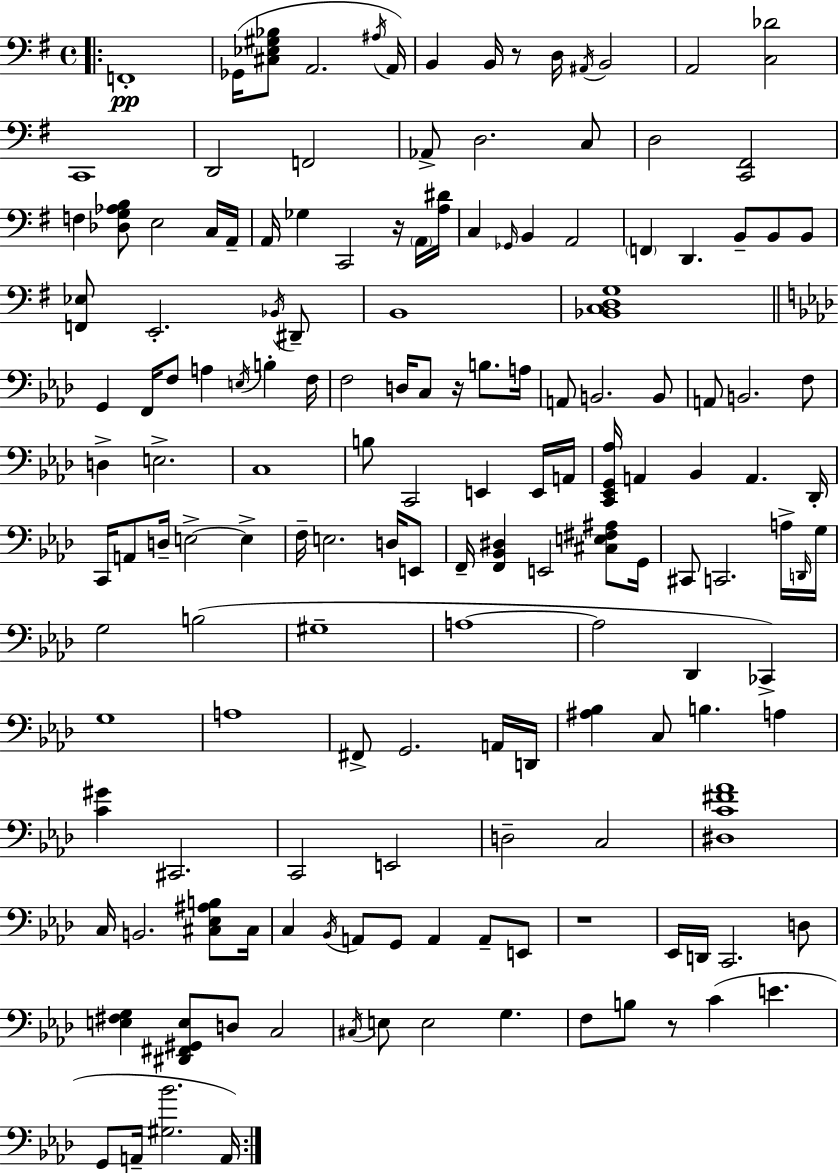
X:1
T:
M:C
L:1/8
K:Em clef=bass
|: !pp!.=F,,8 | (_G,,/2 [^C,_E,^G,_B,] A,,6 {/^A,/2} =A,,/2) | B,,2 B,,/2 z D,/2 {/^A,,/2} B,,4 | A,,4 [C,_D]4 |
C,,8 | D,,4 =F,,4 | !accent!_A,, D,6 C, | D,4 [C,,F,,]4 |
=F,2 [_D,G,_A,B,] E,4 C,/2 !tenuto!=A,,/2 | A,,/2 _G,2 C,,4 z/2 A,,/2 [A,^D]/2 | C,2 {_G,,/2} B,,2 A,,4 | =F,,2 D,,3 !tenuto!B,, B,, B,, |
[=F,,_E,] .=E,,6 {/_B,,/2} !tenuto!^D,, | B,,8 | [_B,,C,D,G,]8 ||
K:Ab clef=bass
G,,2 F,,/2 F, =A,2 {/=E,/2} .=B,2 F,/2 | F,4 =D,/2 C, z/2 =B,3/2 =A,/2 | =A,, =B,,6 =B,, | =A,, =B,,6 F, |
!accent!=D,2 !accent!=E,6 | C,8 | =B, C,,4 =E,,2 =E,,/2 =A,,/2 | [C,,E,,G,,A,]/2 =A,,2 B,,2 =A,,3 .D,,/2 |
C,,/2 =A,, !tenuto!=D,/2 !accent!=E,4- !accent!=E,2 | !tenuto!F,/2 =E,6 =D,/2 =E,, | !tenuto!F,,/2 [F,,B,,^D,]2 =E,,4 [^C,=E,^F,^A,] G,,/2 | ^C,, =C,,6 !accent!=A,/2 {=D,,/2} G,/2 |
G,4 (=B,4 | !tenuto!^G,8 | =A,8- | =A,4 D,,2 !accent!_C,,2) |
G,8 | =A,8 | !accent!^F,, G,,6 =A,,/2 =D,,/2 | [^A,B,]2 C, =B,3 =A,2 |
[C^G]2 ^C,,6 | C,,4 =E,,4 | !tenuto!=D,4 C,4 | [^D,C^FA]8 |
C,/2 =B,,6 [^C,E,^A,=B,] ^C,/2 | C,2 {/B,,/2} =A,, G,, =A,,2 !tenuto!=A,, =E,, | z8 | E,,/2 =D,,/2 C,,6 =D, |
[=E,^F,G,]2 [^D,,^F,,^G,,=E,] =D, C,4 | {/^C,/2} =E, =E,4 G,3 | F, =B, z (C2 =E3 | G,, !tenuto!=A,,/2 [^G,B]6 =A,,/2) :|